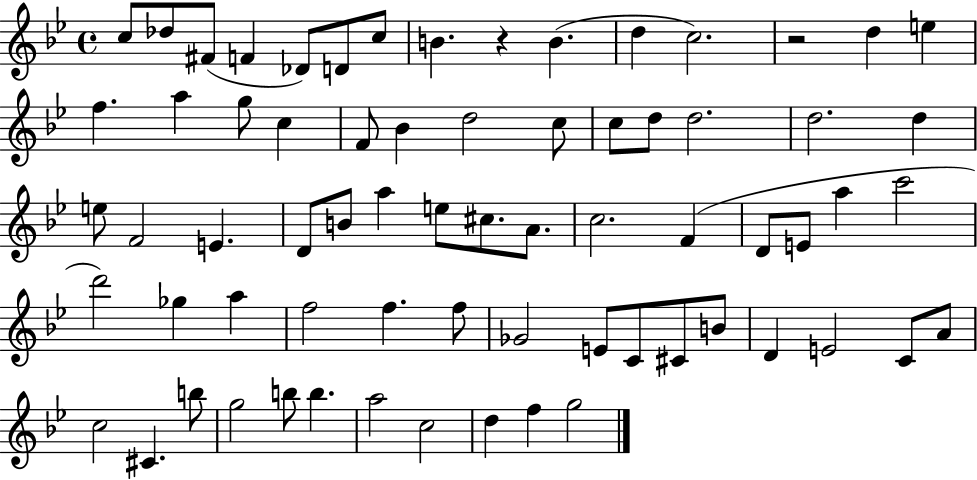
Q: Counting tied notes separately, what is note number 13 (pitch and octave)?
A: E5